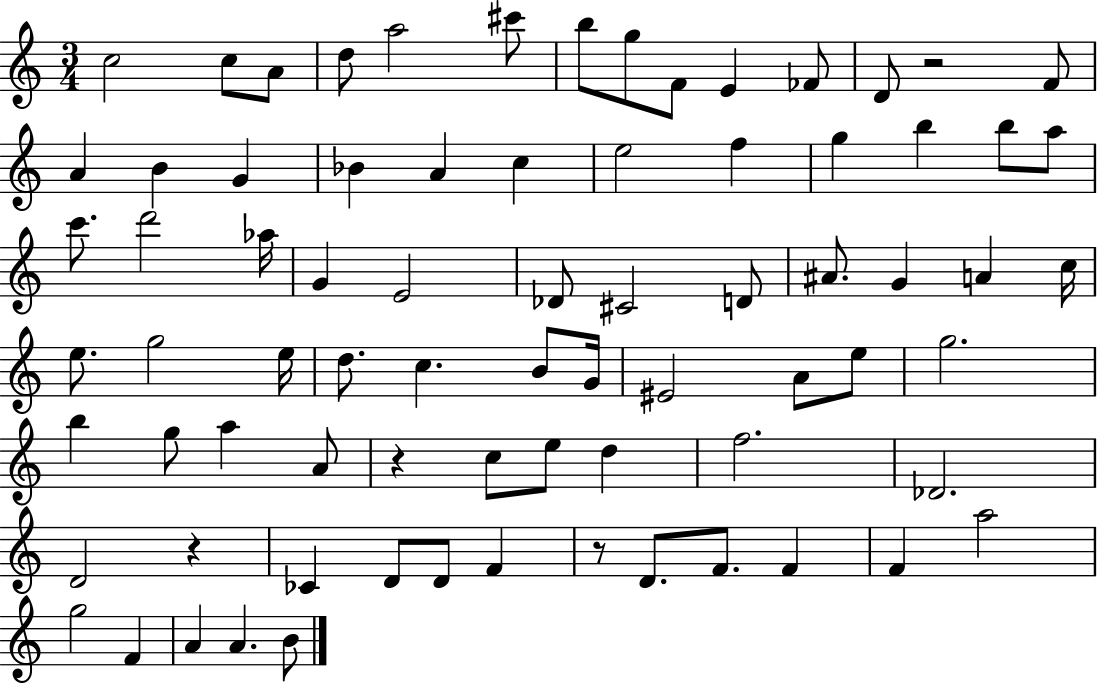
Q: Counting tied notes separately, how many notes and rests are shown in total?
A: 76